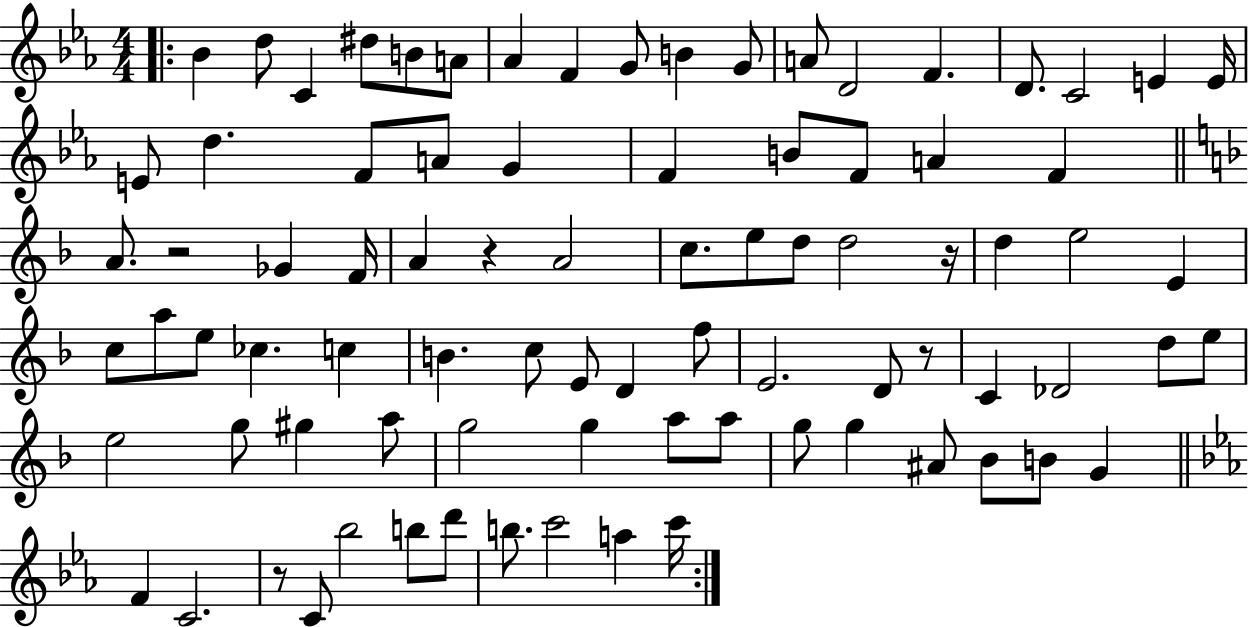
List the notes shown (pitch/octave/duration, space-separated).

Bb4/q D5/e C4/q D#5/e B4/e A4/e Ab4/q F4/q G4/e B4/q G4/e A4/e D4/h F4/q. D4/e. C4/h E4/q E4/s E4/e D5/q. F4/e A4/e G4/q F4/q B4/e F4/e A4/q F4/q A4/e. R/h Gb4/q F4/s A4/q R/q A4/h C5/e. E5/e D5/e D5/h R/s D5/q E5/h E4/q C5/e A5/e E5/e Cb5/q. C5/q B4/q. C5/e E4/e D4/q F5/e E4/h. D4/e R/e C4/q Db4/h D5/e E5/e E5/h G5/e G#5/q A5/e G5/h G5/q A5/e A5/e G5/e G5/q A#4/e Bb4/e B4/e G4/q F4/q C4/h. R/e C4/e Bb5/h B5/e D6/e B5/e. C6/h A5/q C6/s